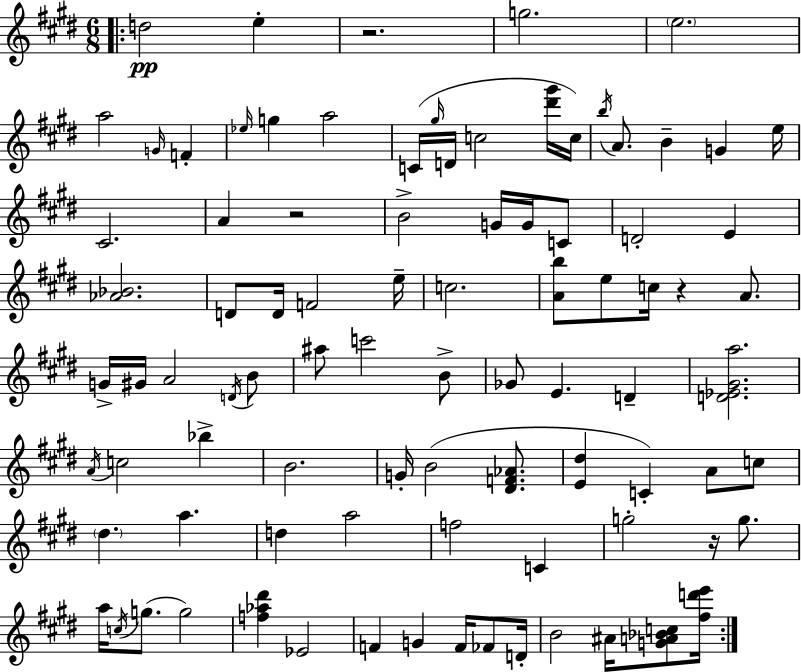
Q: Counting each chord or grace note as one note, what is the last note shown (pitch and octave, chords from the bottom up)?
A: [F#5,D6,E6]